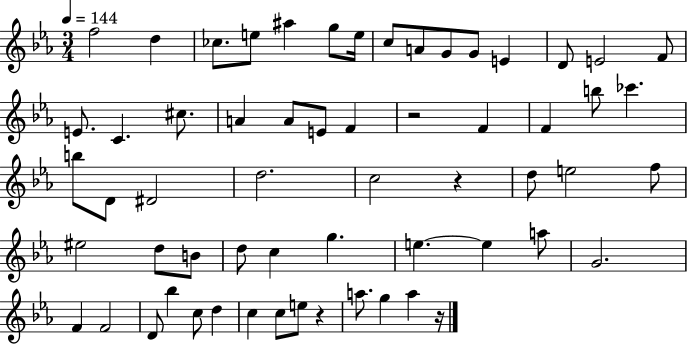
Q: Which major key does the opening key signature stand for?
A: Eb major